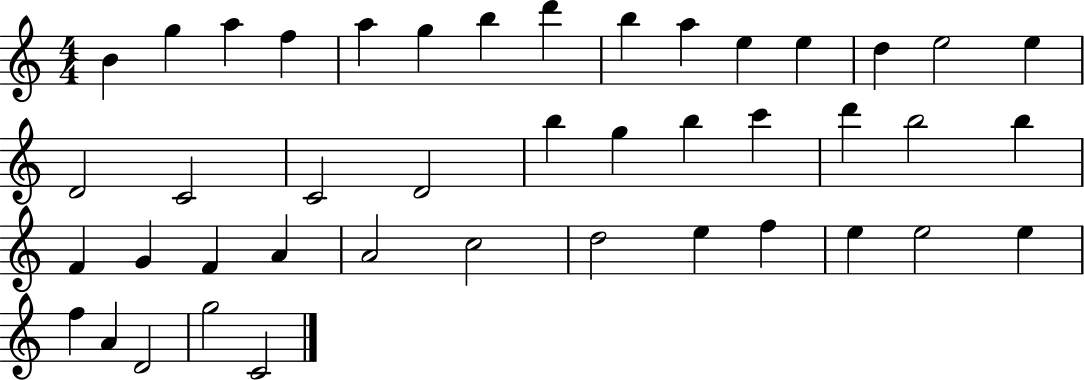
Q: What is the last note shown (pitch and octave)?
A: C4